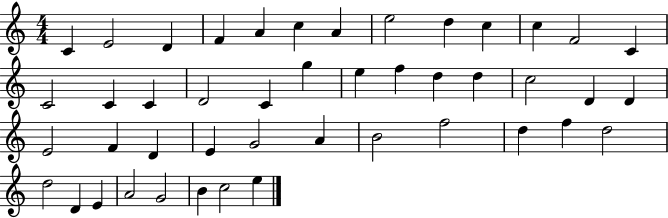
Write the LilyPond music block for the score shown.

{
  \clef treble
  \numericTimeSignature
  \time 4/4
  \key c \major
  c'4 e'2 d'4 | f'4 a'4 c''4 a'4 | e''2 d''4 c''4 | c''4 f'2 c'4 | \break c'2 c'4 c'4 | d'2 c'4 g''4 | e''4 f''4 d''4 d''4 | c''2 d'4 d'4 | \break e'2 f'4 d'4 | e'4 g'2 a'4 | b'2 f''2 | d''4 f''4 d''2 | \break d''2 d'4 e'4 | a'2 g'2 | b'4 c''2 e''4 | \bar "|."
}